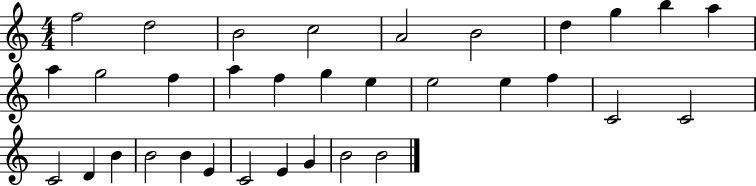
X:1
T:
M:4/4
L:1/8
K:C
f4 d4 | B4 c4 | A4 B4 | d2 g2 b2 a2 |
a2 g4 f2 | a2 f2 g2 e2 | e4 e2 f2 | C4 C4 |
C4 D2 B2 | B4 B2 E2 | C4 E2 G2 | B4 B4 |]